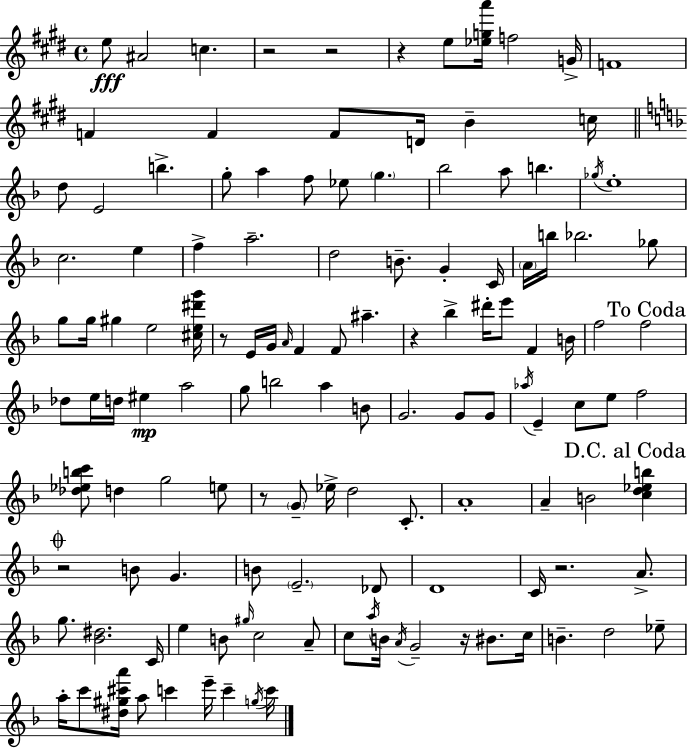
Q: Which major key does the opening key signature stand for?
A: E major